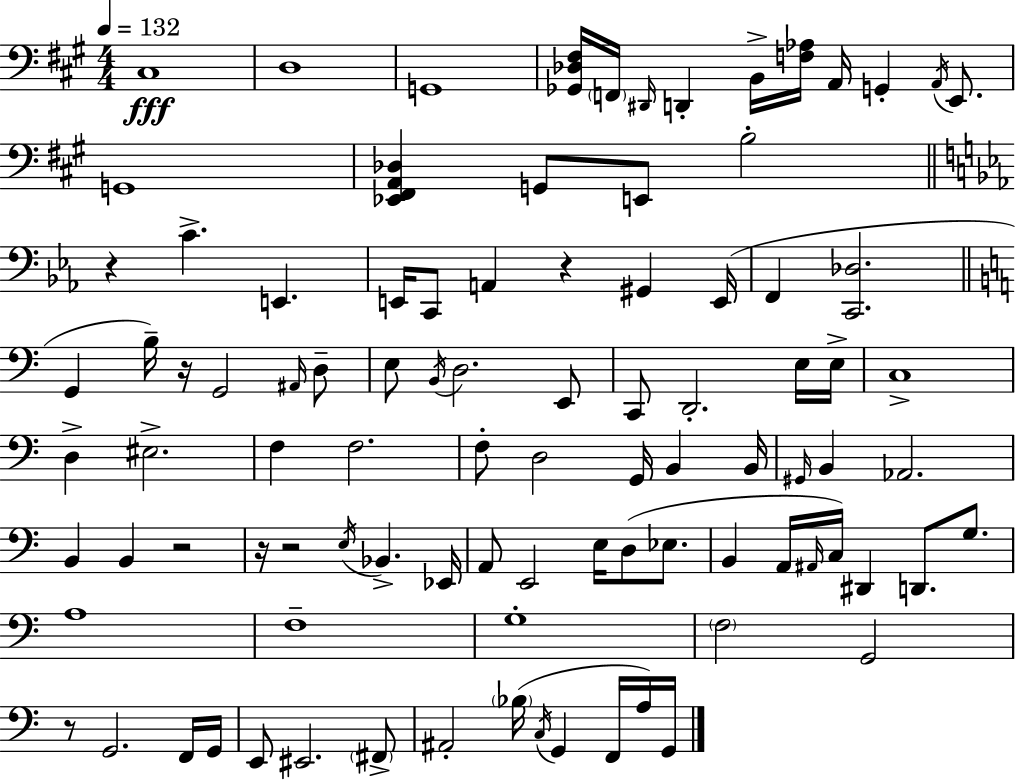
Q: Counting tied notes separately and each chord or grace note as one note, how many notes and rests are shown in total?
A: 95